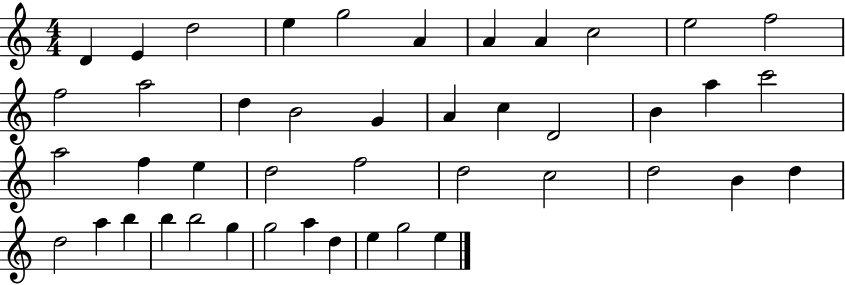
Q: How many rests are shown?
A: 0